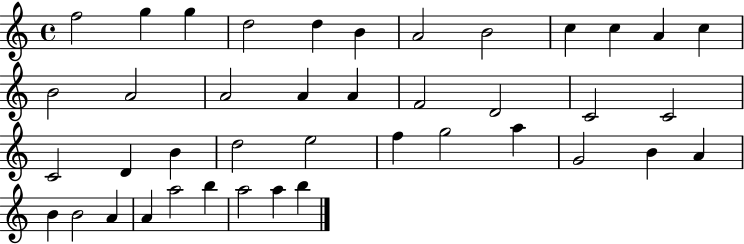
{
  \clef treble
  \time 4/4
  \defaultTimeSignature
  \key c \major
  f''2 g''4 g''4 | d''2 d''4 b'4 | a'2 b'2 | c''4 c''4 a'4 c''4 | \break b'2 a'2 | a'2 a'4 a'4 | f'2 d'2 | c'2 c'2 | \break c'2 d'4 b'4 | d''2 e''2 | f''4 g''2 a''4 | g'2 b'4 a'4 | \break b'4 b'2 a'4 | a'4 a''2 b''4 | a''2 a''4 b''4 | \bar "|."
}